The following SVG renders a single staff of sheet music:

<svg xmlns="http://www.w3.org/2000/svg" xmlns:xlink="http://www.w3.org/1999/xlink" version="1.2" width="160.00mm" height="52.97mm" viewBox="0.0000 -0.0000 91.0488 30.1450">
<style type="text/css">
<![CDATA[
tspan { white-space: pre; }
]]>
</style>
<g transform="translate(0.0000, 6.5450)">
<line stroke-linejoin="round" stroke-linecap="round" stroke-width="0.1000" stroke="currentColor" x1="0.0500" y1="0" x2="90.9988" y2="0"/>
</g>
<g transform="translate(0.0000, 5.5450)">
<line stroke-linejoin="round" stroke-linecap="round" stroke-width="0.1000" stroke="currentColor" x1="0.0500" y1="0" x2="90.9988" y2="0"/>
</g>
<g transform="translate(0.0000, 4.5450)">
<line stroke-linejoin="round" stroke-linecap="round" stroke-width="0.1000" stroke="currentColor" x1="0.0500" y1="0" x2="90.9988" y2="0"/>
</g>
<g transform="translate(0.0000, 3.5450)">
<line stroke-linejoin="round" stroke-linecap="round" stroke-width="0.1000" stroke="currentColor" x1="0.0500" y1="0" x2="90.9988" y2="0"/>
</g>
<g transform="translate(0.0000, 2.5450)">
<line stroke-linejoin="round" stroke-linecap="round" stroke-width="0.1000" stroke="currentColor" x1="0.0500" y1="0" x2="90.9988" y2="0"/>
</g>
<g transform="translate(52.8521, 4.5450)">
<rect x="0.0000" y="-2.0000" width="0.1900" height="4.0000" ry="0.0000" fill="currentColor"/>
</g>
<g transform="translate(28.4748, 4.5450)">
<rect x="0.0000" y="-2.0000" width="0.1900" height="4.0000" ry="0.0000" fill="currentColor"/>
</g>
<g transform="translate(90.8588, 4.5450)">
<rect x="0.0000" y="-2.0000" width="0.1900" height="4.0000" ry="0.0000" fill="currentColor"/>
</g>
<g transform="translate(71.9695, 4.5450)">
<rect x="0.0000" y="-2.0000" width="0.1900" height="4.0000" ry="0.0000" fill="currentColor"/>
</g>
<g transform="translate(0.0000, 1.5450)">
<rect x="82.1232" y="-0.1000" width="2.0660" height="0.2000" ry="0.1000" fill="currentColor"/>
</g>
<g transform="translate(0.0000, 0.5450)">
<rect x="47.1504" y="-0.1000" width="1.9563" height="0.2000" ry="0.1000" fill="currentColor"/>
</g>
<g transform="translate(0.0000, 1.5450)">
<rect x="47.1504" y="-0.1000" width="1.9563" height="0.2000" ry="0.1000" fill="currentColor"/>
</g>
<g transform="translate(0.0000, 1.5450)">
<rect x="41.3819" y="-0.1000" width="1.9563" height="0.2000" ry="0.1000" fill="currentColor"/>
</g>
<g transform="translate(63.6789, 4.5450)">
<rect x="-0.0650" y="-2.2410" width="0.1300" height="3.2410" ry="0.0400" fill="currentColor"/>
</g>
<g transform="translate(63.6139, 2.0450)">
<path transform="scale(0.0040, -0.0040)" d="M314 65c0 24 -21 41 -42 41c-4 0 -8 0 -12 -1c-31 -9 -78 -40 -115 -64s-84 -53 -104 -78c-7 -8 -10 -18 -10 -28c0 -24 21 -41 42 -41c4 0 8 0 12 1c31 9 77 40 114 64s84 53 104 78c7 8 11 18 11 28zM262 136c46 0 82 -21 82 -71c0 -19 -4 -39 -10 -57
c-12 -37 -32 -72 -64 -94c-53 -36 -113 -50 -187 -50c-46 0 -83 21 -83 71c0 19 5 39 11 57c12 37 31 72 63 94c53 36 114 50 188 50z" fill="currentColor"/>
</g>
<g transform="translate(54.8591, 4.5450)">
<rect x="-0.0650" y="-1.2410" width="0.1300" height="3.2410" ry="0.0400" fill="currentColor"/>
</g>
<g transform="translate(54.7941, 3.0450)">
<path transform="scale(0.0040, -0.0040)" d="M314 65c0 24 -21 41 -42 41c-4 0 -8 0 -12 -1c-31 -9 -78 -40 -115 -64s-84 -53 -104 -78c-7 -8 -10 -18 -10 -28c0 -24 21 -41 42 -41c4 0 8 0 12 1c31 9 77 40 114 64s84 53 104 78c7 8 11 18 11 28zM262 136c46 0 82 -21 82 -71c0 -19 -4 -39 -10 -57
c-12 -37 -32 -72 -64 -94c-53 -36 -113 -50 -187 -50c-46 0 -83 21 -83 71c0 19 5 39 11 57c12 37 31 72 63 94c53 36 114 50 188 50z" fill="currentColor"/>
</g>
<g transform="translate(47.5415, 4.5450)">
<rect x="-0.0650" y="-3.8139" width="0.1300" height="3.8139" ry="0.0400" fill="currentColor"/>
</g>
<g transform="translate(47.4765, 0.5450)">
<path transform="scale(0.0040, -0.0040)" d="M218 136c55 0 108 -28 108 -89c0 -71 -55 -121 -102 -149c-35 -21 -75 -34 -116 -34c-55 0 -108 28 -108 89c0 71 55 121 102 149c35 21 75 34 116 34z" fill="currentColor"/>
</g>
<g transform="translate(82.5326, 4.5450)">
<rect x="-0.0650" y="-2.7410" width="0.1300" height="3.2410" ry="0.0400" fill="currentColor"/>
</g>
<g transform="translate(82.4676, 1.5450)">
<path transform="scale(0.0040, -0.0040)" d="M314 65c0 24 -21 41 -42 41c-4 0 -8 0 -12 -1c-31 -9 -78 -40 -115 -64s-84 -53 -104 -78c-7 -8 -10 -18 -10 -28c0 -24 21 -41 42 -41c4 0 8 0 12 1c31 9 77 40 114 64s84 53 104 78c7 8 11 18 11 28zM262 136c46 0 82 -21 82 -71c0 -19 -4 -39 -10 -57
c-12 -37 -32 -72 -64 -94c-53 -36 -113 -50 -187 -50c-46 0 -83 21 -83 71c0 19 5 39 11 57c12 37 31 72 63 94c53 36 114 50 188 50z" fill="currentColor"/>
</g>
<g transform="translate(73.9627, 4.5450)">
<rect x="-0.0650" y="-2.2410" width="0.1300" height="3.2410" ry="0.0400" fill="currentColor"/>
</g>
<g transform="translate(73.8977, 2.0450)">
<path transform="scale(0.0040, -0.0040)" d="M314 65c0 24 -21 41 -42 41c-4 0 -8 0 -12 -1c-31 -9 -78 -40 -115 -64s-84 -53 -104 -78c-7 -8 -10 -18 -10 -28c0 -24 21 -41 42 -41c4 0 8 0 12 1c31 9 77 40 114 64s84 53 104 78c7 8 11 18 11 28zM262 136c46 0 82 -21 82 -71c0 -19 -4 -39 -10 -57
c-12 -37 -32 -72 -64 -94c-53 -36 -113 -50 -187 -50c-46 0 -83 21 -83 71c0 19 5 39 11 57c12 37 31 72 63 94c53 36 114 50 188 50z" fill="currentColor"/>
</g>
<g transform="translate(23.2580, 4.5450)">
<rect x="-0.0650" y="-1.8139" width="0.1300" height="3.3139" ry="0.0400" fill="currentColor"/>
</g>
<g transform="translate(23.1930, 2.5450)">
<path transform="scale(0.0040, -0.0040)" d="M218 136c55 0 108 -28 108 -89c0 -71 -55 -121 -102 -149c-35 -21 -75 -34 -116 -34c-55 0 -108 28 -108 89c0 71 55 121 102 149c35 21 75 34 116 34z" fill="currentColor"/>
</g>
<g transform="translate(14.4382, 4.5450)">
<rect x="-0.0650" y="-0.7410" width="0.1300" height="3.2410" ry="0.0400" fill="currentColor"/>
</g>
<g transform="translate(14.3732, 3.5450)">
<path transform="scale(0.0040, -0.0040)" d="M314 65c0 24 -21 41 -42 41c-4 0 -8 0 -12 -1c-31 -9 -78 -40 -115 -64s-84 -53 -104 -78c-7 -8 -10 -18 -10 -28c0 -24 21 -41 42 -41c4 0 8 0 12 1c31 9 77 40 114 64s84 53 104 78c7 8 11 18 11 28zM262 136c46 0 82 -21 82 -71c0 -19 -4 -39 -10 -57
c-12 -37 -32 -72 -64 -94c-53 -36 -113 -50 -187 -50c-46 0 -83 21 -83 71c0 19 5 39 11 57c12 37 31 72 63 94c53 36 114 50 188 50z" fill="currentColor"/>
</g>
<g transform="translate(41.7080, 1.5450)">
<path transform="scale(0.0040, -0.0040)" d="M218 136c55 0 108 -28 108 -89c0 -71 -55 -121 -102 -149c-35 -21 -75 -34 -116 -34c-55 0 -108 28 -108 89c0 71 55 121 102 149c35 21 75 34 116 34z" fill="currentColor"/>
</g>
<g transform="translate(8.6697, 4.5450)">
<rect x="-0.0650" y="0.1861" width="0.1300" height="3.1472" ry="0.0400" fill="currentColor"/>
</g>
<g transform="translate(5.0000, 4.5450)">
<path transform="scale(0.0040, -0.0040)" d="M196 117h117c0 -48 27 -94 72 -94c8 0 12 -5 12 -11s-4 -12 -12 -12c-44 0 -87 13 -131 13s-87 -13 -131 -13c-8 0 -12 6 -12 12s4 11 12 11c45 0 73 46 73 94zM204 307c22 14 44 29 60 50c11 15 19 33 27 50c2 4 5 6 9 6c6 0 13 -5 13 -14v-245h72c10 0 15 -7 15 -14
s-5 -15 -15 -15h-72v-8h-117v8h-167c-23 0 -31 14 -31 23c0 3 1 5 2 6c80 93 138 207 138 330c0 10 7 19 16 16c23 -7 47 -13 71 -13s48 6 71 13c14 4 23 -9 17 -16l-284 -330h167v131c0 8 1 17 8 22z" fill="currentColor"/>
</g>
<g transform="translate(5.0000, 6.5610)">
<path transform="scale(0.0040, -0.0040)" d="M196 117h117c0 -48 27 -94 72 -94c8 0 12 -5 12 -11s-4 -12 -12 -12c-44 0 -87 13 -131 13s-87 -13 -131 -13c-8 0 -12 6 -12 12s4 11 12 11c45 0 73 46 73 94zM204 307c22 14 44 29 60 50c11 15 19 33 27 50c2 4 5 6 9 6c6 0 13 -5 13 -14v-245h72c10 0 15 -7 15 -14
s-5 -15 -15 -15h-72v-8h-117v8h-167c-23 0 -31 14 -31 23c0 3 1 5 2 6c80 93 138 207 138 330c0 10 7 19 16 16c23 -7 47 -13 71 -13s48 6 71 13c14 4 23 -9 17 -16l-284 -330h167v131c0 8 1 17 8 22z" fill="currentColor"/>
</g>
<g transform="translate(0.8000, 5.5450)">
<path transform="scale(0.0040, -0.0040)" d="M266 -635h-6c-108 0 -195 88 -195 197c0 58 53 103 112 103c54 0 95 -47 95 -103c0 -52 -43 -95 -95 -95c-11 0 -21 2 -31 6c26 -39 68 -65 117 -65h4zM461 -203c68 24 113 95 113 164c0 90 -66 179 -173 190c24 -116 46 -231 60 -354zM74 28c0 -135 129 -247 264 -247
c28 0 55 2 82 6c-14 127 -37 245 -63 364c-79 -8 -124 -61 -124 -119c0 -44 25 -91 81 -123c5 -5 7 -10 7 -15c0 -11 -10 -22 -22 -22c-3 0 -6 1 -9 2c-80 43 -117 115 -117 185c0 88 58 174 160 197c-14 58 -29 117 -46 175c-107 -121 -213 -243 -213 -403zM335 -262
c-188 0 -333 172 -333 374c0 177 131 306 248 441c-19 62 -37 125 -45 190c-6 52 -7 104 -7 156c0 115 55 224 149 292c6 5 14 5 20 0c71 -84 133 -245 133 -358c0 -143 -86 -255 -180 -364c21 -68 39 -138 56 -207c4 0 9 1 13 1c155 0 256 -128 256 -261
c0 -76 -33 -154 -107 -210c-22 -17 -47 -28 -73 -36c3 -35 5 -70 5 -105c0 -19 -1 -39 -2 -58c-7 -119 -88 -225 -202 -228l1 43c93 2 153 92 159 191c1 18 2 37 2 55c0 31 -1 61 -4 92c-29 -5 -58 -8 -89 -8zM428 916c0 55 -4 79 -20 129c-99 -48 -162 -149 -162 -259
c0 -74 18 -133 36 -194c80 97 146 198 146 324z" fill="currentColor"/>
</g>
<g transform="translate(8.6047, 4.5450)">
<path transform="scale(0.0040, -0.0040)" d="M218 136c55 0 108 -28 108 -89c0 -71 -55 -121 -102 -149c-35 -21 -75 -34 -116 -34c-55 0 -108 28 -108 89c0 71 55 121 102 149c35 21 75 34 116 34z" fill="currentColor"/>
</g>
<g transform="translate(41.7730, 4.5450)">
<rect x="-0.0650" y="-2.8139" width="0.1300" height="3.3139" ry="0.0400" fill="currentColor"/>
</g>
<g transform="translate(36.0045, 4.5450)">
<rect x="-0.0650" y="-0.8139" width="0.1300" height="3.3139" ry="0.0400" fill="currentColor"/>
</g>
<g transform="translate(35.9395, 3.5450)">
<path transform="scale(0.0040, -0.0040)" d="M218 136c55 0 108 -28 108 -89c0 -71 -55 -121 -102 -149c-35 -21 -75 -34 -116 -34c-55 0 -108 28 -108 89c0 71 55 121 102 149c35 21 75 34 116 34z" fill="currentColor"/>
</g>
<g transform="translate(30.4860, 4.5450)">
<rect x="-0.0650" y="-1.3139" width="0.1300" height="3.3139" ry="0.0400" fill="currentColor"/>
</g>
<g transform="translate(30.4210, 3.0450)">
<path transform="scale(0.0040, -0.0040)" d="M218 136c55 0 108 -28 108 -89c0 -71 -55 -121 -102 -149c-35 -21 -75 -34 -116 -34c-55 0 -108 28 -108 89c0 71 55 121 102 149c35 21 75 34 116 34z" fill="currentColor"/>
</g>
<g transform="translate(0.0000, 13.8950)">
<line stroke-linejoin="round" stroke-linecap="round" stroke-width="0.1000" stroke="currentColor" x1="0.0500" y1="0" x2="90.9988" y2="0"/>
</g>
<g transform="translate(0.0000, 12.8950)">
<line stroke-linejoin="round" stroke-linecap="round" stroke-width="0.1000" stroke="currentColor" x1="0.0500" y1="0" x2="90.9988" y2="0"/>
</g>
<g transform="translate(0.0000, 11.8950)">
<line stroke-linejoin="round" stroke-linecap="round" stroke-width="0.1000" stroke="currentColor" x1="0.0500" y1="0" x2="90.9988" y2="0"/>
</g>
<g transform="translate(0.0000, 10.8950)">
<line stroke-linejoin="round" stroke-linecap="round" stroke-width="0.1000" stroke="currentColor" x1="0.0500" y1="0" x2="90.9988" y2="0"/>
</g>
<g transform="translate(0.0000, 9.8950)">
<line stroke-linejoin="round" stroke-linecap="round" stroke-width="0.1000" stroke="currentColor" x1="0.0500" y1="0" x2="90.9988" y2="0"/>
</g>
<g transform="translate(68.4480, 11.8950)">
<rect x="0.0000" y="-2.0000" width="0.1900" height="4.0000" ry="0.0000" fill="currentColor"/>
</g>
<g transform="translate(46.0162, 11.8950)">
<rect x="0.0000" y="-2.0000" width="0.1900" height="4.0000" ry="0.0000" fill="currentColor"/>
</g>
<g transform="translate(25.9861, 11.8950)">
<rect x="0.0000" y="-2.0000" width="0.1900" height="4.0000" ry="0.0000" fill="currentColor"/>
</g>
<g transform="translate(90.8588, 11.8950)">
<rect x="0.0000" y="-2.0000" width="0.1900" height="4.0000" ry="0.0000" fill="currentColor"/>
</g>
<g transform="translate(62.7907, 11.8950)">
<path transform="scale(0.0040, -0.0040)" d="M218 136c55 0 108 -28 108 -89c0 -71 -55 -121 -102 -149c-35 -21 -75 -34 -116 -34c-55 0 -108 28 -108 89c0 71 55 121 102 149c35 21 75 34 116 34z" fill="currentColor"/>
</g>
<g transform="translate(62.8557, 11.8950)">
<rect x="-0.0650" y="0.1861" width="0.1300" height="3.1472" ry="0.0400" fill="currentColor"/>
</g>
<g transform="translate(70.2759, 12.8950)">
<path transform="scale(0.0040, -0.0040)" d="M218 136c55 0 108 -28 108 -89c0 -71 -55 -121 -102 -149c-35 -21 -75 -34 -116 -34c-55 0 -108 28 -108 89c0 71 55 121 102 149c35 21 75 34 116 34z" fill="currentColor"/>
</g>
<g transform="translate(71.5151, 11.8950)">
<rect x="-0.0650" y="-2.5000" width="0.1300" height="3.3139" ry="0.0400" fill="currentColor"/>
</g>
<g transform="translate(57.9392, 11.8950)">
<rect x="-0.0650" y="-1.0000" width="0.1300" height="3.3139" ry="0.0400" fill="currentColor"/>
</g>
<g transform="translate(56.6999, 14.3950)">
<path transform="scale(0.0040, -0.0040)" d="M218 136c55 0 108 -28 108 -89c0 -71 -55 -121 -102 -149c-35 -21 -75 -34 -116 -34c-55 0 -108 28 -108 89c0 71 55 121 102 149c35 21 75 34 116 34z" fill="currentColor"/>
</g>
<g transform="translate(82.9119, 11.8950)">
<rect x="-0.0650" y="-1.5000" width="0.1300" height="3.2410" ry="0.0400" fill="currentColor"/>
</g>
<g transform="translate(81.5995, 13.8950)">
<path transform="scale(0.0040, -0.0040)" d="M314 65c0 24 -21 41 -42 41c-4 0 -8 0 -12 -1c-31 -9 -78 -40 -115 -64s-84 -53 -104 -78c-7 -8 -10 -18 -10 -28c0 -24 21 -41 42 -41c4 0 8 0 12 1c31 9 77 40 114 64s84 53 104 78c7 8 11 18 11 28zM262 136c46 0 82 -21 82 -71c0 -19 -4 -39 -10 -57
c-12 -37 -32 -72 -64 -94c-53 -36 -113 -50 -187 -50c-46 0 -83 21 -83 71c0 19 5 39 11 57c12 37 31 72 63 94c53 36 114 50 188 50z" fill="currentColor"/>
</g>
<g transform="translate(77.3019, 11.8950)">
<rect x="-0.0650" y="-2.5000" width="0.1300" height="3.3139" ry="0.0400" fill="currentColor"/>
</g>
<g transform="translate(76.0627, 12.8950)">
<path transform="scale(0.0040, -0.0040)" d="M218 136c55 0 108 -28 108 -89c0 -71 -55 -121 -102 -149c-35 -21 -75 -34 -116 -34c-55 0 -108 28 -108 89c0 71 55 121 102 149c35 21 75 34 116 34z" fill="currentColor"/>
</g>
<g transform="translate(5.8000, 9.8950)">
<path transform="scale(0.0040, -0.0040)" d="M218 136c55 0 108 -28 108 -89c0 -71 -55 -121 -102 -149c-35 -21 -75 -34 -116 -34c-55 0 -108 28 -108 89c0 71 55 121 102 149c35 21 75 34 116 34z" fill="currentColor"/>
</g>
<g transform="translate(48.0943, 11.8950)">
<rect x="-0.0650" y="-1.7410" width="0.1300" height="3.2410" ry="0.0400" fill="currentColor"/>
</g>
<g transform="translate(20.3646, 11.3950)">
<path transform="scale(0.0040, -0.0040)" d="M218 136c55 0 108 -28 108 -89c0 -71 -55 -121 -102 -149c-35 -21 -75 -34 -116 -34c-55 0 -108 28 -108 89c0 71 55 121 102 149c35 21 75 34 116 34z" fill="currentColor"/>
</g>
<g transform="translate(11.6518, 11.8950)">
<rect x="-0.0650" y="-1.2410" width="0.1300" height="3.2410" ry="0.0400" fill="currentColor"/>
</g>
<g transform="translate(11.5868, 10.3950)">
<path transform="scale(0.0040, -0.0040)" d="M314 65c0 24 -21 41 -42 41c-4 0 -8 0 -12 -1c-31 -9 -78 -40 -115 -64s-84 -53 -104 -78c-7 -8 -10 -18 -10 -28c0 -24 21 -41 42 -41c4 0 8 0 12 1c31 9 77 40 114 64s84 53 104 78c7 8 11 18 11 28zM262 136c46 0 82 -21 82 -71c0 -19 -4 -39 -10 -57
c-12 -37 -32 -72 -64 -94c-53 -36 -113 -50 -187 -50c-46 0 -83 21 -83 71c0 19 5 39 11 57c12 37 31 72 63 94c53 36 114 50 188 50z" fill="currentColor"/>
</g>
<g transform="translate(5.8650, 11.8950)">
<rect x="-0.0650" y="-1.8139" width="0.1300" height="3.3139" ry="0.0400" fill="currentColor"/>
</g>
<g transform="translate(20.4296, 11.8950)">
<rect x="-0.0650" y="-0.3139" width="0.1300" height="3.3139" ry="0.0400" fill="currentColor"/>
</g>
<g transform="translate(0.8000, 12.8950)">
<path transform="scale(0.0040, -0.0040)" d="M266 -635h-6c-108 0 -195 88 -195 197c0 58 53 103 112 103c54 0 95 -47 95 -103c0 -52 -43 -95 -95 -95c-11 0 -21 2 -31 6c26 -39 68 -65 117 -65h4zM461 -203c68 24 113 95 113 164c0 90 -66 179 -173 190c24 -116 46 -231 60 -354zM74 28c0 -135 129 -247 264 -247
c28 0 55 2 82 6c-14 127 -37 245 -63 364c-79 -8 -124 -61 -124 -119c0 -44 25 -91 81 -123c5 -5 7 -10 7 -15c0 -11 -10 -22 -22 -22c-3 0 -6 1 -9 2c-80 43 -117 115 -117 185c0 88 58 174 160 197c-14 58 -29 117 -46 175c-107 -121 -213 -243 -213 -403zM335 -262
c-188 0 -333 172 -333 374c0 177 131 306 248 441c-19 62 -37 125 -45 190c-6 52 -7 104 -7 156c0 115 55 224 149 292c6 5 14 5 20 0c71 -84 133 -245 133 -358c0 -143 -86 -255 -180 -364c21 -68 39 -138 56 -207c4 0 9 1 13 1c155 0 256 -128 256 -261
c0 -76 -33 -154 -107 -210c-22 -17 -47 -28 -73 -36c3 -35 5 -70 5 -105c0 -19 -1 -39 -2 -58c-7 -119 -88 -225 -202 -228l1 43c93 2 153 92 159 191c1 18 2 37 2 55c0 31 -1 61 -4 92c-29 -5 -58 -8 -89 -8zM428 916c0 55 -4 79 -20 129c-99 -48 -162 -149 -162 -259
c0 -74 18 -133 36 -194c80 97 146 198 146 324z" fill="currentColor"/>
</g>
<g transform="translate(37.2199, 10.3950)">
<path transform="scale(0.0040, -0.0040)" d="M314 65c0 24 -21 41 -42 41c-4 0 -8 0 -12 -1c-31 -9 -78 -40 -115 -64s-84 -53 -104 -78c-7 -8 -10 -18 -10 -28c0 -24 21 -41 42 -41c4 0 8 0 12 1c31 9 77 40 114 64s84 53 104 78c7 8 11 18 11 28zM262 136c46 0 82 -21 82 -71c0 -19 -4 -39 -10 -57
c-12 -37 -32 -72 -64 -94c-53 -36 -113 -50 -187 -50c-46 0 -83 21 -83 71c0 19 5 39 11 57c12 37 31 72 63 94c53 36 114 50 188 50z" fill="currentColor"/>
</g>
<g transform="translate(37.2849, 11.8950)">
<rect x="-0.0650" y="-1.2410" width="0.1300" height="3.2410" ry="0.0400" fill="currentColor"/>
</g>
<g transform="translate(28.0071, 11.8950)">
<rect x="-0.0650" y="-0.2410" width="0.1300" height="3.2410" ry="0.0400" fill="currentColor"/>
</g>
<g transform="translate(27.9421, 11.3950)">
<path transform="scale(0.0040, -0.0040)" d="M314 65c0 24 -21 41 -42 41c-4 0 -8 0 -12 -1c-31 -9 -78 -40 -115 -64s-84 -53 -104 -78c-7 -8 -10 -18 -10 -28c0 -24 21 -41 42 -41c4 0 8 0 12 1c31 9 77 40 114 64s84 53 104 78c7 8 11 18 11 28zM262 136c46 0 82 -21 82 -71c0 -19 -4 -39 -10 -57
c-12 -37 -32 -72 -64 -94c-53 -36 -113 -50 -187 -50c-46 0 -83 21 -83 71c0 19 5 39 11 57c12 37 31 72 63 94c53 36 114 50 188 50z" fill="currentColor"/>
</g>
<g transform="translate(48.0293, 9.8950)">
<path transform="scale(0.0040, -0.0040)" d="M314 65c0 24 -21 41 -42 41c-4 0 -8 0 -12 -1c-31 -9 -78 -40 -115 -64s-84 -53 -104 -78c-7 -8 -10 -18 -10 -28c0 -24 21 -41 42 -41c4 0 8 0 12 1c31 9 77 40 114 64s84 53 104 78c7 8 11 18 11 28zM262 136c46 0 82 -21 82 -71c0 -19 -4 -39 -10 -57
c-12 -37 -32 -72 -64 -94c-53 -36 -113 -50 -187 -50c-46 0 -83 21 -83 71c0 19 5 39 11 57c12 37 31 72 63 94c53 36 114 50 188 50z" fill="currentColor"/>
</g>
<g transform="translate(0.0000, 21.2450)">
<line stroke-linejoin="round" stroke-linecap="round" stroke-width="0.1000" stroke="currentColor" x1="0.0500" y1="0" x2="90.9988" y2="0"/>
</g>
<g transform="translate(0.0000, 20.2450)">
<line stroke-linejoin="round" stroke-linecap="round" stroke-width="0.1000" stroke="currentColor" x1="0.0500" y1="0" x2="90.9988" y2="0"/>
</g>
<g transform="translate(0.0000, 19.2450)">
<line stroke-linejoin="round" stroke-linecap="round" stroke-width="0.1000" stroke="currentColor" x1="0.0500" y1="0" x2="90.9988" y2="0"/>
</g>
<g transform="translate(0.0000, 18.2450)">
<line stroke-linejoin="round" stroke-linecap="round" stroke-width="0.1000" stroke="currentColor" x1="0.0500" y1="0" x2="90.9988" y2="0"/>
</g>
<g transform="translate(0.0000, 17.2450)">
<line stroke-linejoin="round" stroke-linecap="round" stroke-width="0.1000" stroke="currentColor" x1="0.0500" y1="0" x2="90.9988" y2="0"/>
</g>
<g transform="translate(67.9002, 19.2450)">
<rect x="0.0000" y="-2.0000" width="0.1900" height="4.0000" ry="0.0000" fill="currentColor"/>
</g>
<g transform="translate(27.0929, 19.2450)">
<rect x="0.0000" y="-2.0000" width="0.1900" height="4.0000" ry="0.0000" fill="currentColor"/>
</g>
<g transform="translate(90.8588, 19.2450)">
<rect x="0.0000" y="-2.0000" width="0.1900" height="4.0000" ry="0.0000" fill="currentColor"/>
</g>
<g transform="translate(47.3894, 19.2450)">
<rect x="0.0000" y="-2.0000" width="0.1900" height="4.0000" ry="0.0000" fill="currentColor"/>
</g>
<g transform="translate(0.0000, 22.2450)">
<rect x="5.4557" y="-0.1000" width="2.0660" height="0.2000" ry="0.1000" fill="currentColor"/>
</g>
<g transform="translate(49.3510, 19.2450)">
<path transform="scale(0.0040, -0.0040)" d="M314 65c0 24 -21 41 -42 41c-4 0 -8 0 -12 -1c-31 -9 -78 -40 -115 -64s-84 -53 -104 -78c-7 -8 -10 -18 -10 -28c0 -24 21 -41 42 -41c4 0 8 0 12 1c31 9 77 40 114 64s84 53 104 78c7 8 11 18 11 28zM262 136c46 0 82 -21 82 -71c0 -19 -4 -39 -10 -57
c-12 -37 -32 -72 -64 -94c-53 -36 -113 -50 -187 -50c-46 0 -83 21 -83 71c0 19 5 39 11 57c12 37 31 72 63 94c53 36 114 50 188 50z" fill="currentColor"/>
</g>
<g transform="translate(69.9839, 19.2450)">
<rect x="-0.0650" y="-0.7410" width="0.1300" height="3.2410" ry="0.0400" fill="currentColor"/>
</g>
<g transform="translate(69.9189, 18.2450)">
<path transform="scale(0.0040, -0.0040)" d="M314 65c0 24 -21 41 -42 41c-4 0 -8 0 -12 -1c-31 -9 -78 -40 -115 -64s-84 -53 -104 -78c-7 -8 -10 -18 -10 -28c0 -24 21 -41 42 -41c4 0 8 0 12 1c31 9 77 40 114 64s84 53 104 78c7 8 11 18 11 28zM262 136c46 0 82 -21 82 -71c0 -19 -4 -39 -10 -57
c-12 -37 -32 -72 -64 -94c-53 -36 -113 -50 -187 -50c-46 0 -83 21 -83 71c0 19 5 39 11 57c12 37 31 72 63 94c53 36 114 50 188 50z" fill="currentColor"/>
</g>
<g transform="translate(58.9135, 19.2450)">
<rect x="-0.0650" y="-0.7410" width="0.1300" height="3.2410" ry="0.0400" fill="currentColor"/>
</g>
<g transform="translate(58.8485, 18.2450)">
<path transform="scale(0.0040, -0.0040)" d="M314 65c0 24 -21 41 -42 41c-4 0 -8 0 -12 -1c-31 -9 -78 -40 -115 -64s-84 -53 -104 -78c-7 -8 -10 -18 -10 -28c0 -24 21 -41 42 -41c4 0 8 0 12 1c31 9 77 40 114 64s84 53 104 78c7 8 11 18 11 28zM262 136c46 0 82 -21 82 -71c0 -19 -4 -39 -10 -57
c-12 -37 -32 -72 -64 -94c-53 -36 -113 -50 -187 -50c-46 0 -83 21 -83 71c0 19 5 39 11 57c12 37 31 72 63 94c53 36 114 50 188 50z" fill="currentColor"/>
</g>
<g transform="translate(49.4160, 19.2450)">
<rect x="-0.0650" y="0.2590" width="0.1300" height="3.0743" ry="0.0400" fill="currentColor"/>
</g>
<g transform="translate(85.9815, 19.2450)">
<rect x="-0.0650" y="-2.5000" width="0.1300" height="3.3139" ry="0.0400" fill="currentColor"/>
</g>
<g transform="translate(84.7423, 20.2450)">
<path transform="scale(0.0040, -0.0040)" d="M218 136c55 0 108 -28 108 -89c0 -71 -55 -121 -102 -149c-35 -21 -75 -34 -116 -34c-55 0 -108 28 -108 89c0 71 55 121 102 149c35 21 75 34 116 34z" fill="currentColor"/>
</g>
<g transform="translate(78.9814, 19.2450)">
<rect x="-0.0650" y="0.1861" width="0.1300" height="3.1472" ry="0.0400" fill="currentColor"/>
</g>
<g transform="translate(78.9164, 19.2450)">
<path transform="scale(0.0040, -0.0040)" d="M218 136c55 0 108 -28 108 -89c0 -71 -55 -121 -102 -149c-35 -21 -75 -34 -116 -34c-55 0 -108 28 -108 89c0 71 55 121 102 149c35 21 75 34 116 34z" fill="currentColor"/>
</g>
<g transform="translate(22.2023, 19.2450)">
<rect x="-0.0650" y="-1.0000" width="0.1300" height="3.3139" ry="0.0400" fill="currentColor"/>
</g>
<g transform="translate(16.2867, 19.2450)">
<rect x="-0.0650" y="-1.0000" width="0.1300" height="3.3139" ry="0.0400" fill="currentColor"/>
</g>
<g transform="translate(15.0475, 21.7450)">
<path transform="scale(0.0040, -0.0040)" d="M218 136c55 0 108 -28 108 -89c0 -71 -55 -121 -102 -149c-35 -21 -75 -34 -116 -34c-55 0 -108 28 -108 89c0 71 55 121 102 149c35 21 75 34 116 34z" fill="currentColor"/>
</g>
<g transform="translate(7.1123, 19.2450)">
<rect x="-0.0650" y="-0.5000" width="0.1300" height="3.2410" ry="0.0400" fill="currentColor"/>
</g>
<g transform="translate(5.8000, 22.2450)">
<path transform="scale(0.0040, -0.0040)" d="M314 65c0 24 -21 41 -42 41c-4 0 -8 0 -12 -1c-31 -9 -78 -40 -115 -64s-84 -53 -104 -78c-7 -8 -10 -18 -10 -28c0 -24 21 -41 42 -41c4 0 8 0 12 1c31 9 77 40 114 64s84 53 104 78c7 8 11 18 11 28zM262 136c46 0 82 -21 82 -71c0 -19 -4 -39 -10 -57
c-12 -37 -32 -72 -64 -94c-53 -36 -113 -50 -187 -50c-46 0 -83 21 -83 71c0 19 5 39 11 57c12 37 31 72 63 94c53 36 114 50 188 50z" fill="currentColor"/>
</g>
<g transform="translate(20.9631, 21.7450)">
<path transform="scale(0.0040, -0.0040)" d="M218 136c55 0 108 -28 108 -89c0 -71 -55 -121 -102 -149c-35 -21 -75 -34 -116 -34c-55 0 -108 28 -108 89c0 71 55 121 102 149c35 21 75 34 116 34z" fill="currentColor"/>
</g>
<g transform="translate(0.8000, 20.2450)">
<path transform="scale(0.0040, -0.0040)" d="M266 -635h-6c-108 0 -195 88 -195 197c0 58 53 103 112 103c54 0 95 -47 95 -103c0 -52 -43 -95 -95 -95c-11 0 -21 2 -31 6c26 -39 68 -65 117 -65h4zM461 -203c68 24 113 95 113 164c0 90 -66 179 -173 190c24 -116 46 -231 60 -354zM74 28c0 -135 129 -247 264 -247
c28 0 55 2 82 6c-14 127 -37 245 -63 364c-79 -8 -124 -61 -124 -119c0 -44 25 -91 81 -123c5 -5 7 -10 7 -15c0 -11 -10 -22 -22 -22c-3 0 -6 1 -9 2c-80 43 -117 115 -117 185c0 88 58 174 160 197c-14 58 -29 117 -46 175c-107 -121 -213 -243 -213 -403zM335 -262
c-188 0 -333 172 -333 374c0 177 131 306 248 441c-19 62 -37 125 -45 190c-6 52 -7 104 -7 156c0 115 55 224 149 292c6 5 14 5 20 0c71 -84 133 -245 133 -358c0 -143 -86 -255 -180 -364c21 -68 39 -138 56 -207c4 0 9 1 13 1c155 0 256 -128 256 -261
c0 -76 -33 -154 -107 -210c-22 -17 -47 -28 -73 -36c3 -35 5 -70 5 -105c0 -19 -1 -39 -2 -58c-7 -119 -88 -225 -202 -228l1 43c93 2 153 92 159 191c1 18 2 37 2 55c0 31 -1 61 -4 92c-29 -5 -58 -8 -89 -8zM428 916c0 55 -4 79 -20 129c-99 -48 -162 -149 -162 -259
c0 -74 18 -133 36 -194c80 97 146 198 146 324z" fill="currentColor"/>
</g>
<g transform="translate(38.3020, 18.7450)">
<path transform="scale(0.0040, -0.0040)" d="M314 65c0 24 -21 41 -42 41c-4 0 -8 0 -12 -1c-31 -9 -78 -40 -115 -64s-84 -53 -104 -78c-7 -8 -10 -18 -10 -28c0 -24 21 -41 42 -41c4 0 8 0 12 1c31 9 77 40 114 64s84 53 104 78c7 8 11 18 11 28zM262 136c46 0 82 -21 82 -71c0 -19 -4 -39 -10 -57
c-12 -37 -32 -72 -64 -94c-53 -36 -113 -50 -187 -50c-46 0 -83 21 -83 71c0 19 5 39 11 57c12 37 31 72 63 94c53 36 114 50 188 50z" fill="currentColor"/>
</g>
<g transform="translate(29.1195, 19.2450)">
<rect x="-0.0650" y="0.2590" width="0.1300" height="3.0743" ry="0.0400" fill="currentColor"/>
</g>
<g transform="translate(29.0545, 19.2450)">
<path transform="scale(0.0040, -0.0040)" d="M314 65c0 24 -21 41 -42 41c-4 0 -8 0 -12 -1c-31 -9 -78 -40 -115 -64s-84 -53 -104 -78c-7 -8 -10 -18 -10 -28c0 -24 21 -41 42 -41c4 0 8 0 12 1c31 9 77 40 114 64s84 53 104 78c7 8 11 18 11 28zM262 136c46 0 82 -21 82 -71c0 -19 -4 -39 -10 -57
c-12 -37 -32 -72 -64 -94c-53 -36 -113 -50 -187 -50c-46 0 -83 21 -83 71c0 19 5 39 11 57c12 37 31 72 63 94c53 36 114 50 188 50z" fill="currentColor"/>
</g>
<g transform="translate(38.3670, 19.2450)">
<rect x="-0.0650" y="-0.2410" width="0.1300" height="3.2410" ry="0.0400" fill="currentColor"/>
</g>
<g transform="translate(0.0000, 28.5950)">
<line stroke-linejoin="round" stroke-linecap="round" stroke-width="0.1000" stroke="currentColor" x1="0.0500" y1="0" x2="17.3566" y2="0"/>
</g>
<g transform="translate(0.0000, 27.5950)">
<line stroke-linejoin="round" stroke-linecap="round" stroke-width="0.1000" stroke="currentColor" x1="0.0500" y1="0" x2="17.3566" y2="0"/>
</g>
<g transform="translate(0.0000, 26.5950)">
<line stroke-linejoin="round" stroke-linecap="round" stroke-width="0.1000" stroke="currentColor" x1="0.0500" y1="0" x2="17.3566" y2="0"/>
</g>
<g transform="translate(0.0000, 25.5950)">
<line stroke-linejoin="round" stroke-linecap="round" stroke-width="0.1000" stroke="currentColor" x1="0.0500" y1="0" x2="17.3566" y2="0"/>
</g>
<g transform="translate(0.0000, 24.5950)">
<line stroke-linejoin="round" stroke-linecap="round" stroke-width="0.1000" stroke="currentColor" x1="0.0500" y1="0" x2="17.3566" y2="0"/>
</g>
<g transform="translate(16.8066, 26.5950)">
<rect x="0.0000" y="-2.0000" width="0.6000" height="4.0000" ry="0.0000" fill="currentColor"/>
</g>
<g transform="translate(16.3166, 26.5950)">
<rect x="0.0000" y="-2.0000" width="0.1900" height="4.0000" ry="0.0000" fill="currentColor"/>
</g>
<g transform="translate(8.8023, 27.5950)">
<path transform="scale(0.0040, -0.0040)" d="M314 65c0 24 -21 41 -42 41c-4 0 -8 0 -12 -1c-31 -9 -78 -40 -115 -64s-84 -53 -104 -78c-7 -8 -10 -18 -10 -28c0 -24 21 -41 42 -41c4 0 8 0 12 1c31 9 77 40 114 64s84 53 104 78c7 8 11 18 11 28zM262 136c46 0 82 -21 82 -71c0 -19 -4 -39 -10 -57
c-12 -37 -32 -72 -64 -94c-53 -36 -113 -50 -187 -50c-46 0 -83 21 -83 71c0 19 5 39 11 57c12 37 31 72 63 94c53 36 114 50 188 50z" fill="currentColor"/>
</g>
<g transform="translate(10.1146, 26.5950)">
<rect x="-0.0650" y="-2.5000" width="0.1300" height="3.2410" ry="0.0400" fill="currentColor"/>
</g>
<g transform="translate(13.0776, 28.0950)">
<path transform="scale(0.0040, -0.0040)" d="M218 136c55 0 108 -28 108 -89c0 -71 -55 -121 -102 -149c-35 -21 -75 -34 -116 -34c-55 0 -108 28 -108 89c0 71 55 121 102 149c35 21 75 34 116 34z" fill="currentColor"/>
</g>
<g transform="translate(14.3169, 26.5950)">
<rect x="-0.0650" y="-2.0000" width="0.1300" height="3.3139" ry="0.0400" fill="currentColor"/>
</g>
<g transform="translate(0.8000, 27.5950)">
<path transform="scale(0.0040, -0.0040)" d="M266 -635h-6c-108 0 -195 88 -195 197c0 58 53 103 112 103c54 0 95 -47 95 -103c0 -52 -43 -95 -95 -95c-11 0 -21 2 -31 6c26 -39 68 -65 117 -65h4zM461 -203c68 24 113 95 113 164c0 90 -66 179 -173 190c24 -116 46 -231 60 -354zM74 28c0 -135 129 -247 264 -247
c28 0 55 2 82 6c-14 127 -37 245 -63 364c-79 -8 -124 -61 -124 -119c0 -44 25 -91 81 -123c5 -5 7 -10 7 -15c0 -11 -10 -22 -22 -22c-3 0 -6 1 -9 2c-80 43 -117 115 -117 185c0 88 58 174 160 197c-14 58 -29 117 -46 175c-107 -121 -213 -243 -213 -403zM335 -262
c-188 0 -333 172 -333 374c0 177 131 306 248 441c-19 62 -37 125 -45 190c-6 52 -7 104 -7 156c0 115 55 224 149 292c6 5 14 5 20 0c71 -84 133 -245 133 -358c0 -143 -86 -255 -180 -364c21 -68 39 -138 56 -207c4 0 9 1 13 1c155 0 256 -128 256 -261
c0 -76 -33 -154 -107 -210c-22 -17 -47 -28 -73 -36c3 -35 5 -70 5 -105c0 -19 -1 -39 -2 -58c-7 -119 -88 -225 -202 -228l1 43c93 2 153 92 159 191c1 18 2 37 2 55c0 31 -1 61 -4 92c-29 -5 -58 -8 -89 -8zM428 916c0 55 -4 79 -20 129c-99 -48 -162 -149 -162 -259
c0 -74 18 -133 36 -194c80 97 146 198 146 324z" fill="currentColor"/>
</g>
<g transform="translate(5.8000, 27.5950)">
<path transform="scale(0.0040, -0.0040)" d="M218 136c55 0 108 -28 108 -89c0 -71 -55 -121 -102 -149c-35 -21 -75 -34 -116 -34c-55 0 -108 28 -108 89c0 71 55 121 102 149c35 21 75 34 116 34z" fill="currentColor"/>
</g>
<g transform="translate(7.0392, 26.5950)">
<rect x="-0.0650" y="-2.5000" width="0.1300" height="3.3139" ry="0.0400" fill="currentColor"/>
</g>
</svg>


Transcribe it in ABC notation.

X:1
T:
M:4/4
L:1/8
K:C
B2 d4 f2 | e2 d2 a2 c'2 | e4 g4 | g4 a4 |
f2 e4 c2 | c4 e4 | f4 D2 B2 | G2 G2 E4 |
C4 D2 D2 | B4 c4 | B4 d4 | d4 B2 G2 |
G2 G4 F2 |]